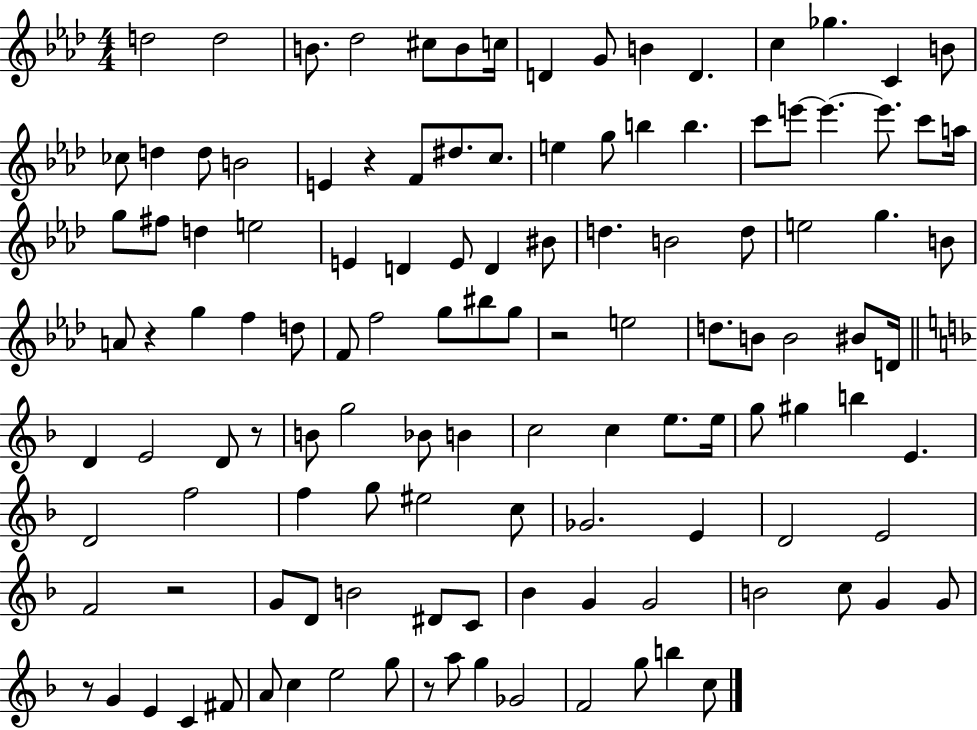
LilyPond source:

{
  \clef treble
  \numericTimeSignature
  \time 4/4
  \key aes \major
  d''2 d''2 | b'8. des''2 cis''8 b'8 c''16 | d'4 g'8 b'4 d'4. | c''4 ges''4. c'4 b'8 | \break ces''8 d''4 d''8 b'2 | e'4 r4 f'8 dis''8. c''8. | e''4 g''8 b''4 b''4. | c'''8 e'''8~ e'''4.~ e'''8. c'''8 a''16 | \break g''8 fis''8 d''4 e''2 | e'4 d'4 e'8 d'4 bis'8 | d''4. b'2 d''8 | e''2 g''4. b'8 | \break a'8 r4 g''4 f''4 d''8 | f'8 f''2 g''8 bis''8 g''8 | r2 e''2 | d''8. b'8 b'2 bis'8 d'16 | \break \bar "||" \break \key d \minor d'4 e'2 d'8 r8 | b'8 g''2 bes'8 b'4 | c''2 c''4 e''8. e''16 | g''8 gis''4 b''4 e'4. | \break d'2 f''2 | f''4 g''8 eis''2 c''8 | ges'2. e'4 | d'2 e'2 | \break f'2 r2 | g'8 d'8 b'2 dis'8 c'8 | bes'4 g'4 g'2 | b'2 c''8 g'4 g'8 | \break r8 g'4 e'4 c'4 fis'8 | a'8 c''4 e''2 g''8 | r8 a''8 g''4 ges'2 | f'2 g''8 b''4 c''8 | \break \bar "|."
}